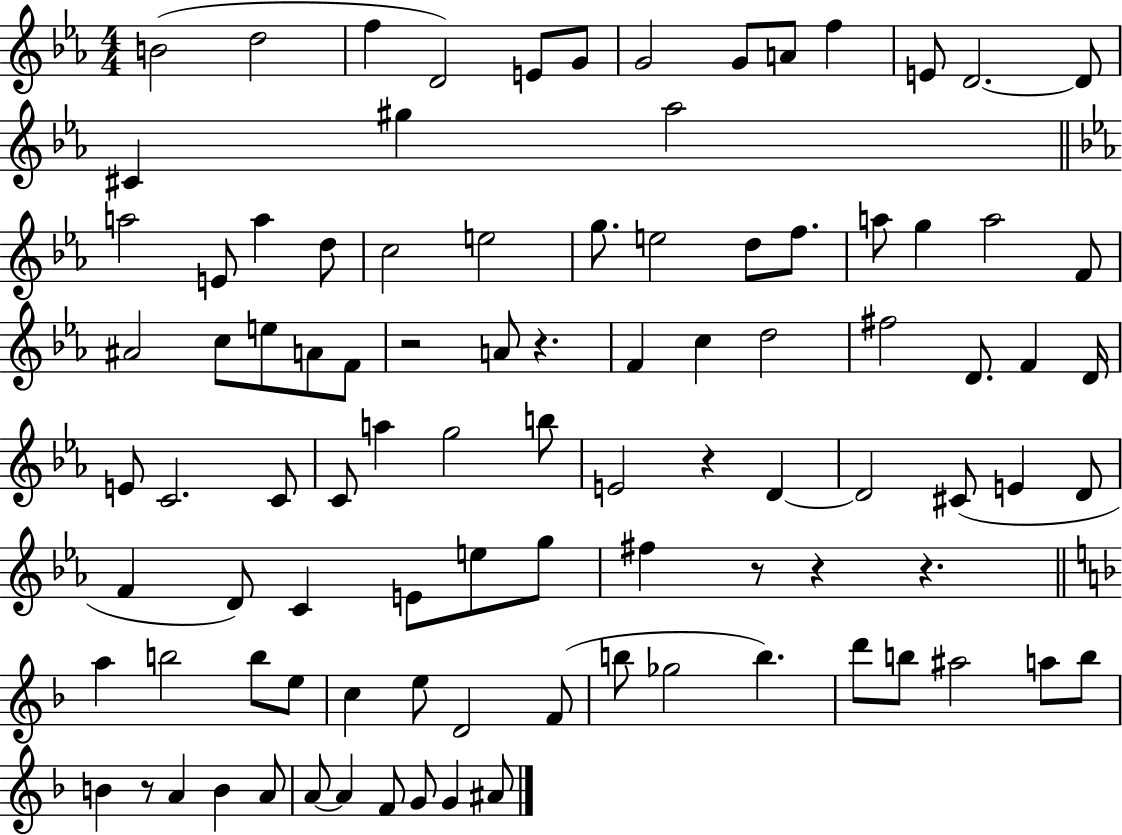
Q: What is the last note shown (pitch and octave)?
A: A#4